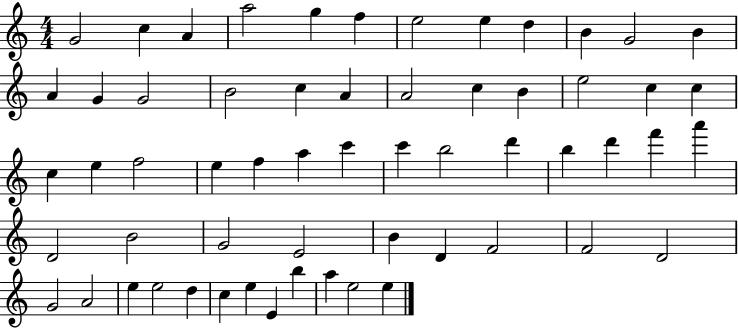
X:1
T:
M:4/4
L:1/8
K:C
G4 c2 A2 | a4 g2 f2 | e4 e2 d2 | B2 G4 B2 |
A2 G2 G4 | B4 c2 A2 | A4 c2 B2 | e4 c2 c2 |
c2 e2 f4 | e2 f2 a2 c'2 | c'2 b4 d'2 | b2 d'2 f'2 a'2 |
D4 B4 | G4 E4 | B2 D2 F4 | F4 D4 |
G4 A4 | e2 e4 d2 | c2 e2 E2 b2 | a2 e4 e2 |]